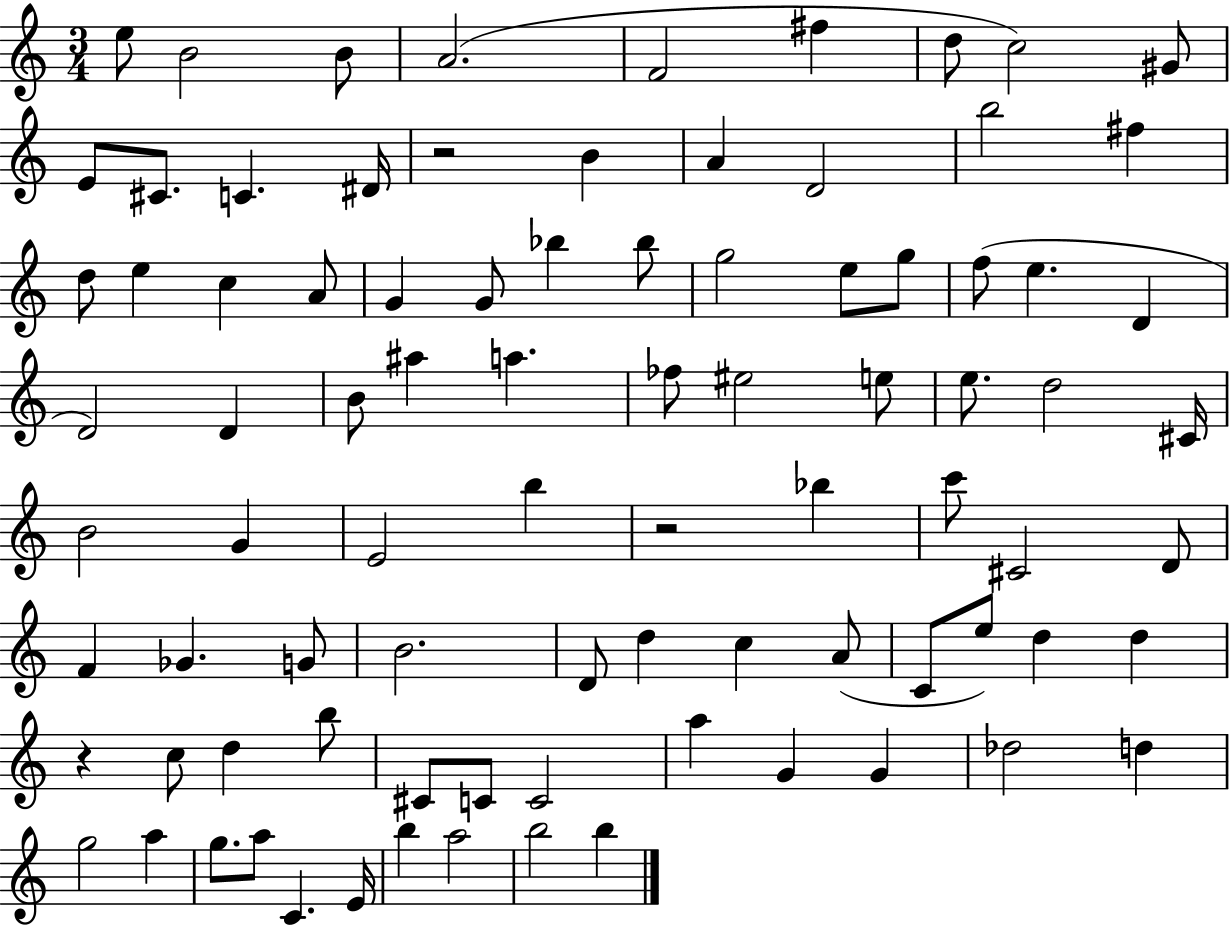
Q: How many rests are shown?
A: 3